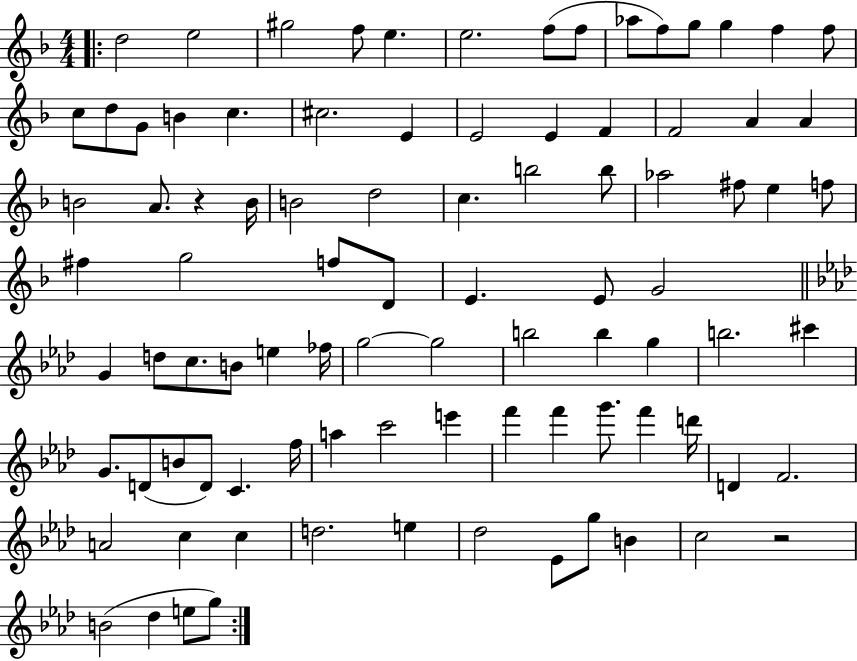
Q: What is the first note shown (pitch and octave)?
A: D5